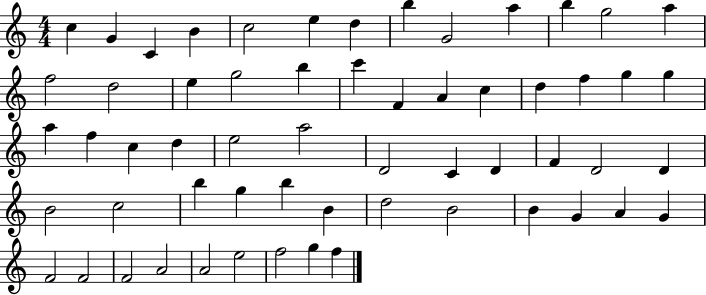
C5/q G4/q C4/q B4/q C5/h E5/q D5/q B5/q G4/h A5/q B5/q G5/h A5/q F5/h D5/h E5/q G5/h B5/q C6/q F4/q A4/q C5/q D5/q F5/q G5/q G5/q A5/q F5/q C5/q D5/q E5/h A5/h D4/h C4/q D4/q F4/q D4/h D4/q B4/h C5/h B5/q G5/q B5/q B4/q D5/h B4/h B4/q G4/q A4/q G4/q F4/h F4/h F4/h A4/h A4/h E5/h F5/h G5/q F5/q